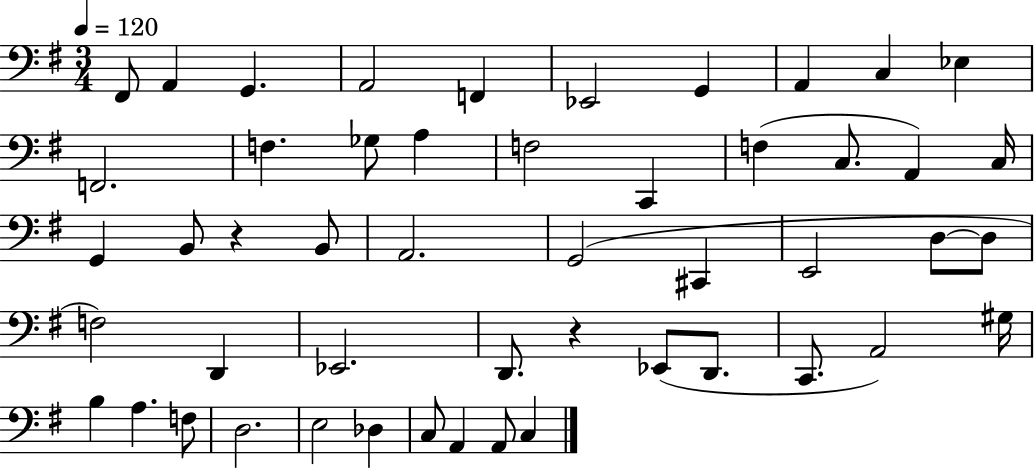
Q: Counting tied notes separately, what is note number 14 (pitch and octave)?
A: A3